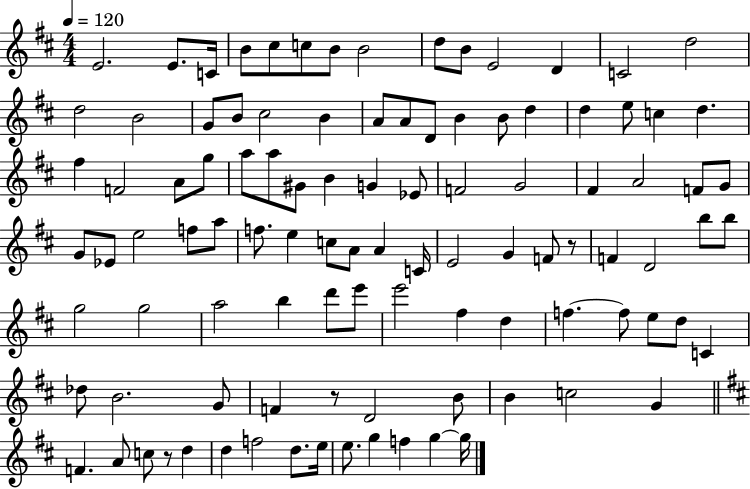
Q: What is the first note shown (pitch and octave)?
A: E4